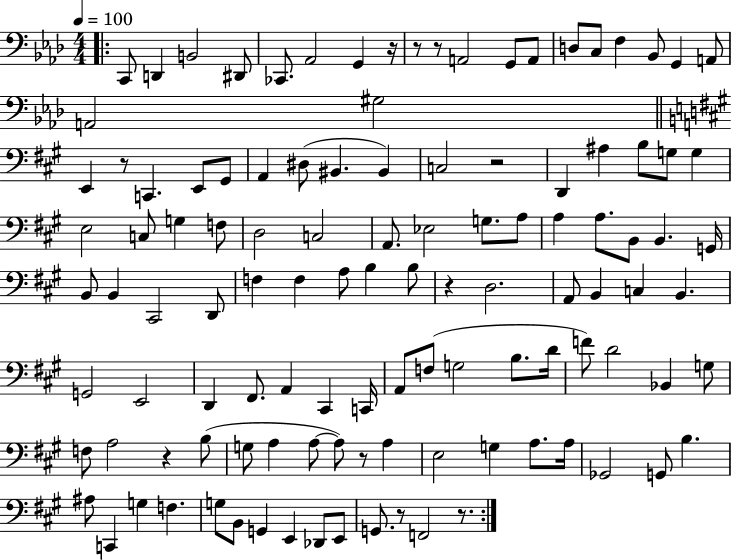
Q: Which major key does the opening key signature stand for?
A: Ab major